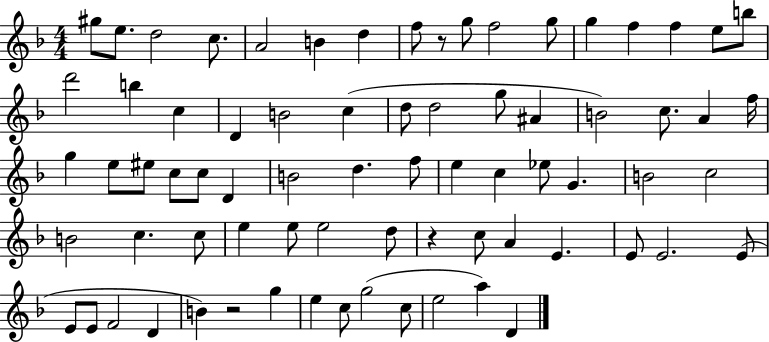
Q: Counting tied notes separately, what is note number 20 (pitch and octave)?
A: D4